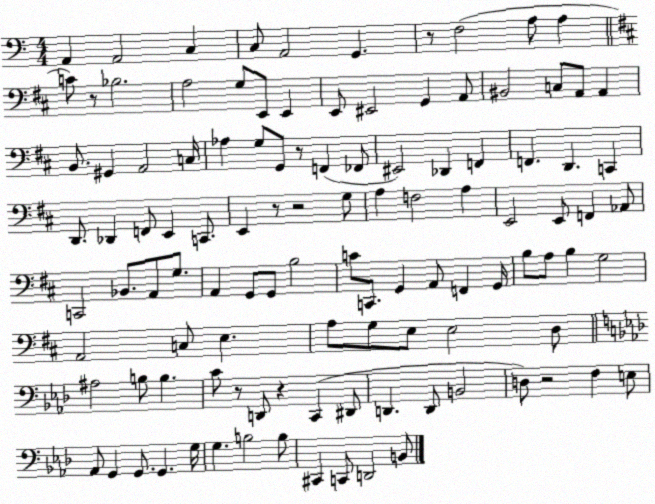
X:1
T:
M:4/4
L:1/8
K:C clef=bass
A,,2 A,,4 C,2 | C, A,,4 G,,3 | z (F,4 A, A,2 ||
K:D clef=bass
=C) z _B,6 | A,4 G, E,, E,,2 | E,, ^E,,4 G,,2 A,, | ^B,,4 =C, A,, A,,2 |
B,,3/2 ^G,,2 A,,4 =C,/2 | _A,2 G, G,, z (=F,,2 _F,, | ^E,,4) _D,,2 =F,,2 | =F,,3 D,,3 =C,,2 |
D,,3/2 _D,,2 =F,, E,,2 =C,,3/2 | E,,2 z z4 G, | A,2 =F,4 A,2 | E,,4 E,, =F,,2 _A,, |
=C,,4 _B,,3/2 A,, G,3/2 | A,,2 G,, G,, B,4 | =C =C,,3/2 G,,2 A,, =F,,2 G,,/2 | B, A, B,2 G,4 |
A,,4 =C, E,3 | A, G, E, E,4 D, ||
K:Fm clef=bass
^A,4 =B, =B,3 | C z =D,, z2 (C,,2 ^D,, | =D,,3 =D,, =B,,4 | =D,) z4 F,2 =E, |
A,, G,,2 G,,3/2 G,,3 G,/2 | G,3 =B,4 =B, | ^C,,2 =C,, =D,,4 =B,, |]